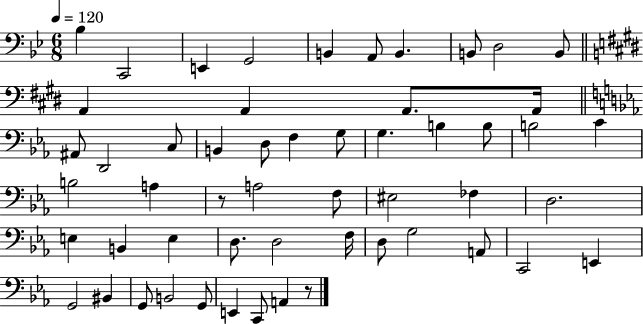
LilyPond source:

{
  \clef bass
  \numericTimeSignature
  \time 6/8
  \key bes \major
  \tempo 4 = 120
  bes4 c,2 | e,4 g,2 | b,4 a,8 b,4. | b,8 d2 b,8 | \break \bar "||" \break \key e \major a,4 a,4 a,8. a,16 | \bar "||" \break \key ees \major ais,8 d,2 c8 | b,4 d8 f4 g8 | g4. b4 b8 | b2 c'4 | \break b2 a4 | r8 a2 f8 | eis2 fes4 | d2. | \break e4 b,4 e4 | d8. d2 f16 | d8 g2 a,8 | c,2 e,4 | \break g,2 bis,4 | g,8 b,2 g,8 | e,4 c,8 a,4 r8 | \bar "|."
}